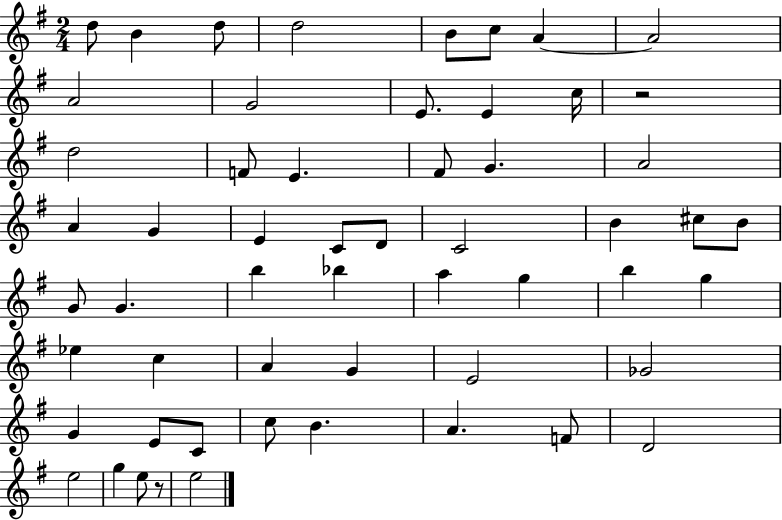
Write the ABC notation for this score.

X:1
T:
M:2/4
L:1/8
K:G
d B2 d | d4 | B c A2- | A4 |
A4 | G4 | E3/2 E2 c/2 | z4 |
d4 | =F E3 | F G3 | A4 |
A2 G2 | E2 C D | C4 | B2 ^c B |
G G3 | b2 _b2 | a2 g2 | b2 g2 |
_e2 c2 | A2 G2 | E4 | _G4 |
G2 E C | c B3 | A3 =F | D4 |
e4 | g2 e z | e4 |]